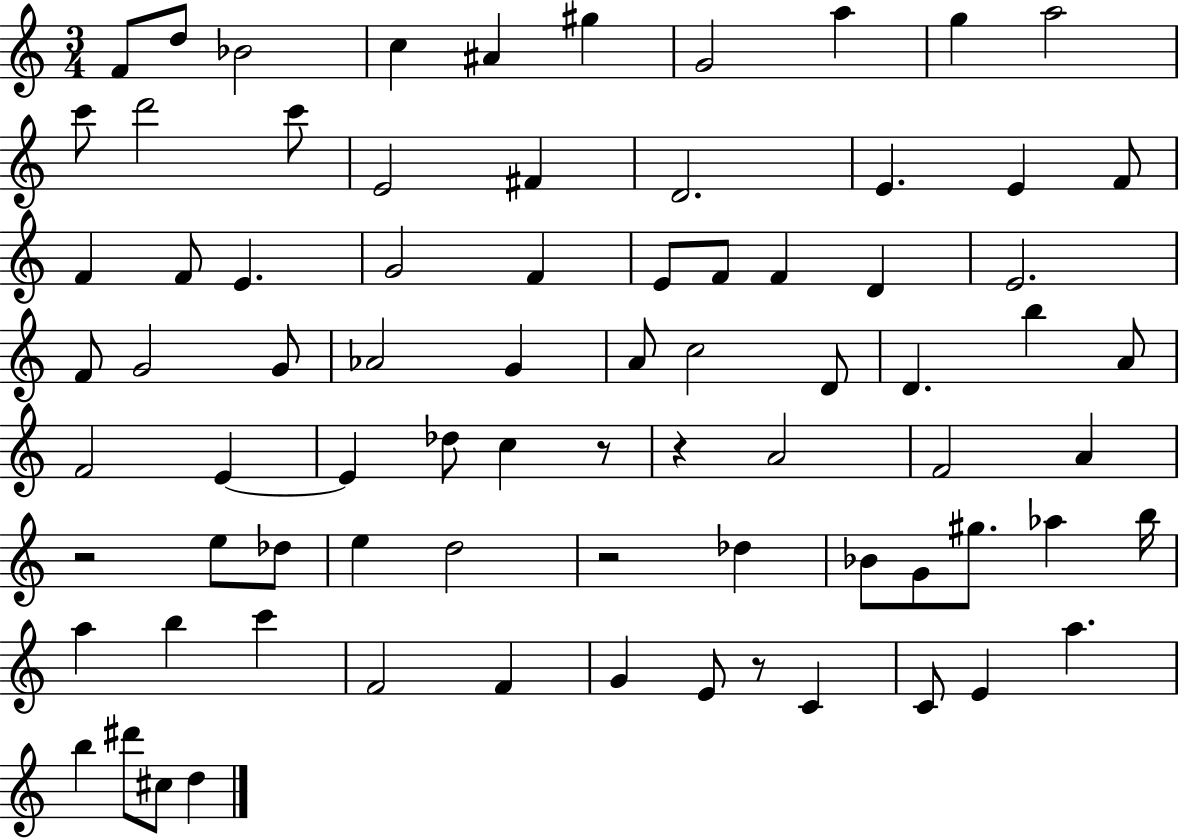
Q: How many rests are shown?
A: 5